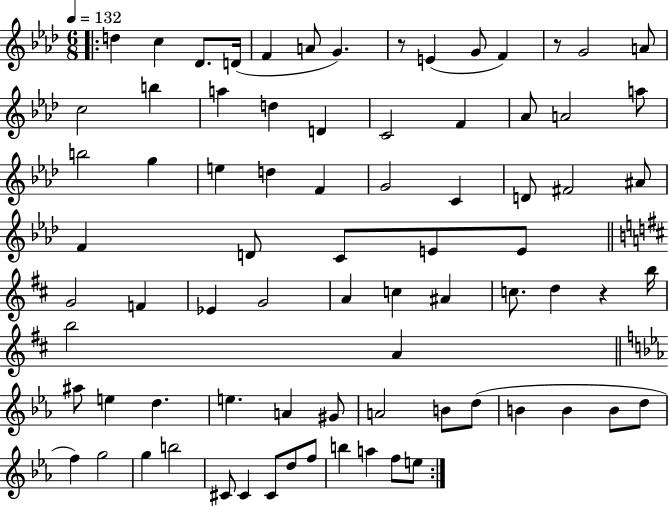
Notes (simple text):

D5/q C5/q Db4/e. D4/s F4/q A4/e G4/q. R/e E4/q G4/e F4/q R/e G4/h A4/e C5/h B5/q A5/q D5/q D4/q C4/h F4/q Ab4/e A4/h A5/e B5/h G5/q E5/q D5/q F4/q G4/h C4/q D4/e F#4/h A#4/e F4/q D4/e C4/e E4/e E4/e G4/h F4/q Eb4/q G4/h A4/q C5/q A#4/q C5/e. D5/q R/q B5/s B5/h A4/q A#5/e E5/q D5/q. E5/q. A4/q G#4/e A4/h B4/e D5/e B4/q B4/q B4/e D5/e F5/q G5/h G5/q B5/h C#4/e C#4/q C#4/e D5/e F5/e B5/q A5/q F5/e E5/e